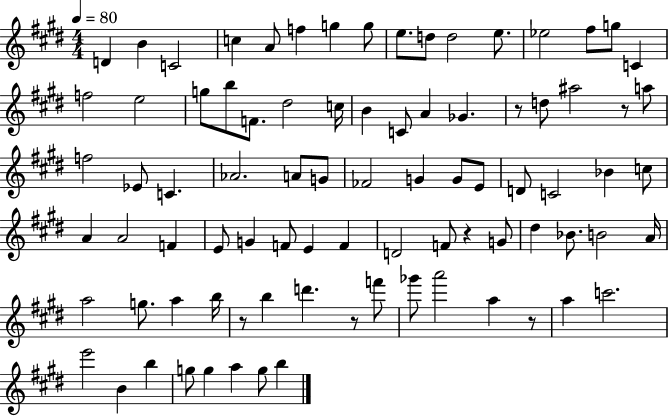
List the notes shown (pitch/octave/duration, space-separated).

D4/q B4/q C4/h C5/q A4/e F5/q G5/q G5/e E5/e. D5/e D5/h E5/e. Eb5/h F#5/e G5/e C4/q F5/h E5/h G5/e B5/e F4/e. D#5/h C5/s B4/q C4/e A4/q Gb4/q. R/e D5/e A#5/h R/e A5/e F5/h Eb4/e C4/q. Ab4/h. A4/e G4/e Fb4/h G4/q G4/e E4/e D4/e C4/h Bb4/q C5/e A4/q A4/h F4/q E4/e G4/q F4/e E4/q F4/q D4/h F4/e R/q G4/e D#5/q Bb4/e. B4/h A4/s A5/h G5/e. A5/q B5/s R/e B5/q D6/q. R/e F6/e Gb6/e A6/h A5/q R/e A5/q C6/h. E6/h B4/q B5/q G5/e G5/q A5/q G5/e B5/q